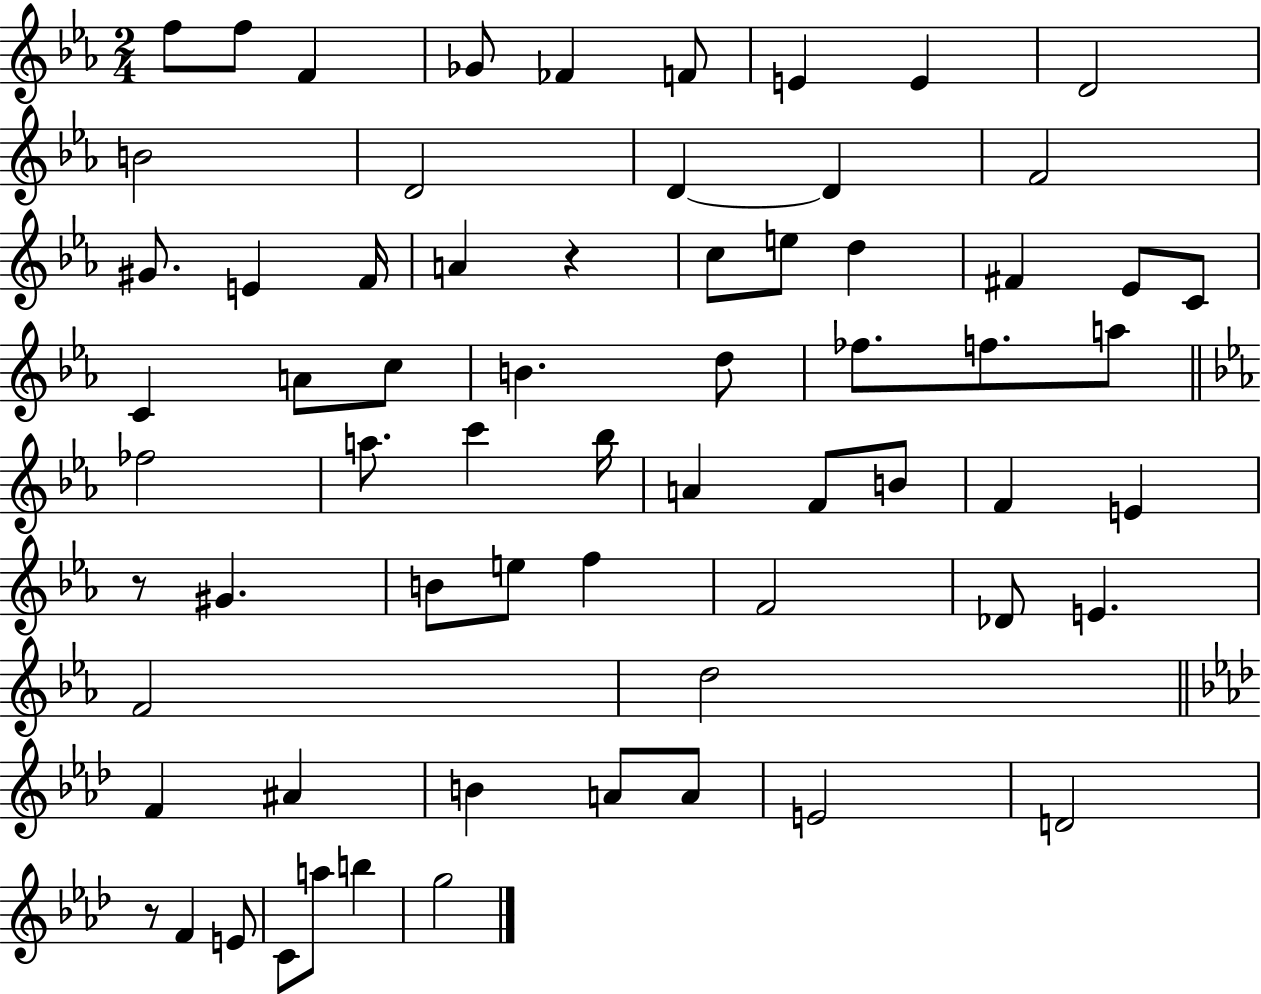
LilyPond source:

{
  \clef treble
  \numericTimeSignature
  \time 2/4
  \key ees \major
  f''8 f''8 f'4 | ges'8 fes'4 f'8 | e'4 e'4 | d'2 | \break b'2 | d'2 | d'4~ d'4 | f'2 | \break gis'8. e'4 f'16 | a'4 r4 | c''8 e''8 d''4 | fis'4 ees'8 c'8 | \break c'4 a'8 c''8 | b'4. d''8 | fes''8. f''8. a''8 | \bar "||" \break \key ees \major fes''2 | a''8. c'''4 bes''16 | a'4 f'8 b'8 | f'4 e'4 | \break r8 gis'4. | b'8 e''8 f''4 | f'2 | des'8 e'4. | \break f'2 | d''2 | \bar "||" \break \key aes \major f'4 ais'4 | b'4 a'8 a'8 | e'2 | d'2 | \break r8 f'4 e'8 | c'8 a''8 b''4 | g''2 | \bar "|."
}